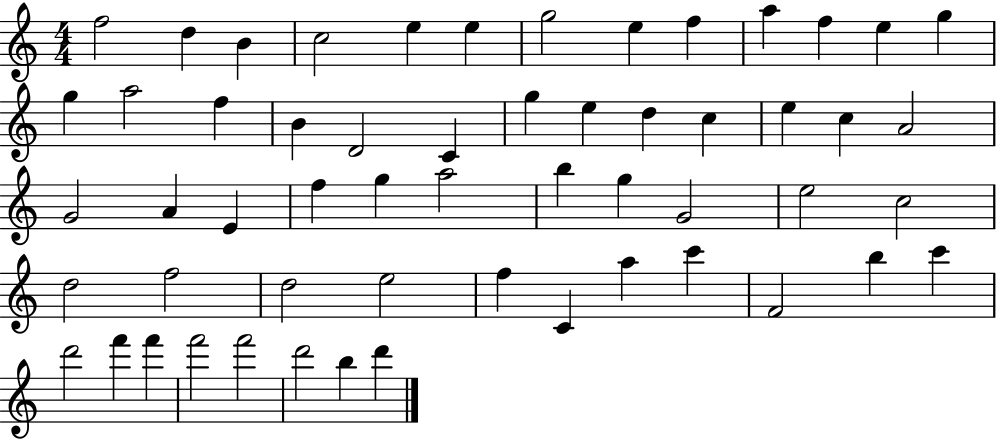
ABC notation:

X:1
T:
M:4/4
L:1/8
K:C
f4 d2 B2 | c4 e2 e2 | g4 e2 f2 | a2 f2 e2 g2 |
g2 a4 f2 | B2 D4 C2 | g2 e2 d2 c2 | e2 c2 A4 |
G4 A2 E2 | f2 g2 a4 | b2 g2 G4 | e4 c4 |
d4 f4 | d4 e4 | f2 C2 a2 c'2 | F4 b2 c'2 |
d'4 f'2 f'2 | f'4 f'4 | d'4 b2 d'2 |]